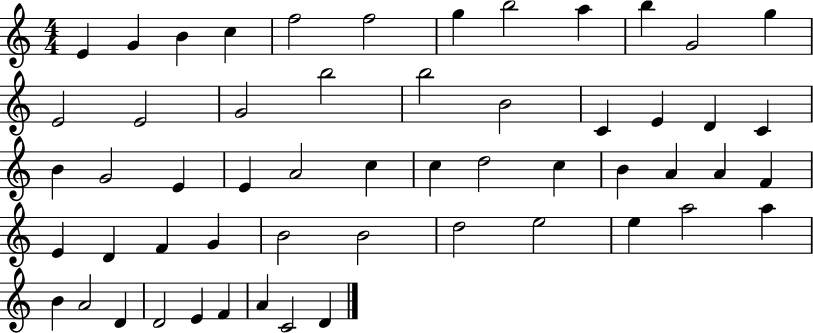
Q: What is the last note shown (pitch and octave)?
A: D4